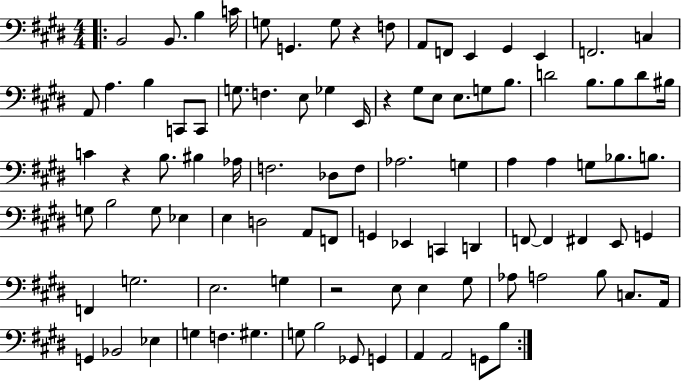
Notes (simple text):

B2/h B2/e. B3/q C4/s G3/e G2/q. G3/e R/q F3/e A2/e F2/e E2/q G#2/q E2/q F2/h. C3/q A2/e A3/q. B3/q C2/e C2/e G3/e. F3/q. E3/e Gb3/q E2/s R/q G#3/e E3/e E3/e. G3/e B3/e. D4/h B3/e. B3/e D4/e B#3/s C4/q R/q B3/e. B#3/q Ab3/s F3/h. Db3/e F3/e Ab3/h. G3/q A3/q A3/q G3/e Bb3/e. B3/e. G3/e B3/h G3/e Eb3/q E3/q D3/h A2/e F2/e G2/q Eb2/q C2/q D2/q F2/e F2/q F#2/q E2/e G2/q F2/q G3/h. E3/h. G3/q R/h E3/e E3/q G#3/e Ab3/e A3/h B3/e C3/e. A2/s G2/q Bb2/h Eb3/q G3/q F3/q. G#3/q. G3/e B3/h Gb2/e G2/q A2/q A2/h G2/e B3/e